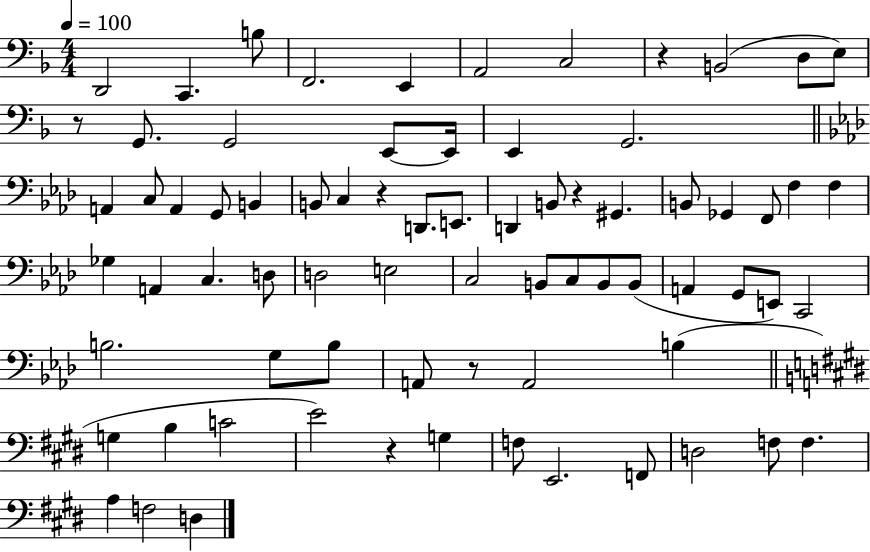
{
  \clef bass
  \numericTimeSignature
  \time 4/4
  \key f \major
  \tempo 4 = 100
  d,2 c,4. b8 | f,2. e,4 | a,2 c2 | r4 b,2( d8 e8) | \break r8 g,8. g,2 e,8~ e,16 | e,4 g,2. | \bar "||" \break \key aes \major a,4 c8 a,4 g,8 b,4 | b,8 c4 r4 d,8. e,8. | d,4 b,8 r4 gis,4. | b,8 ges,4 f,8 f4 f4 | \break ges4 a,4 c4. d8 | d2 e2 | c2 b,8 c8 b,8 b,8( | a,4 g,8 e,8) c,2 | \break b2. g8 b8 | a,8 r8 a,2 b4( | \bar "||" \break \key e \major g4 b4 c'2 | e'2) r4 g4 | f8 e,2. f,8 | d2 f8 f4. | \break a4 f2 d4 | \bar "|."
}